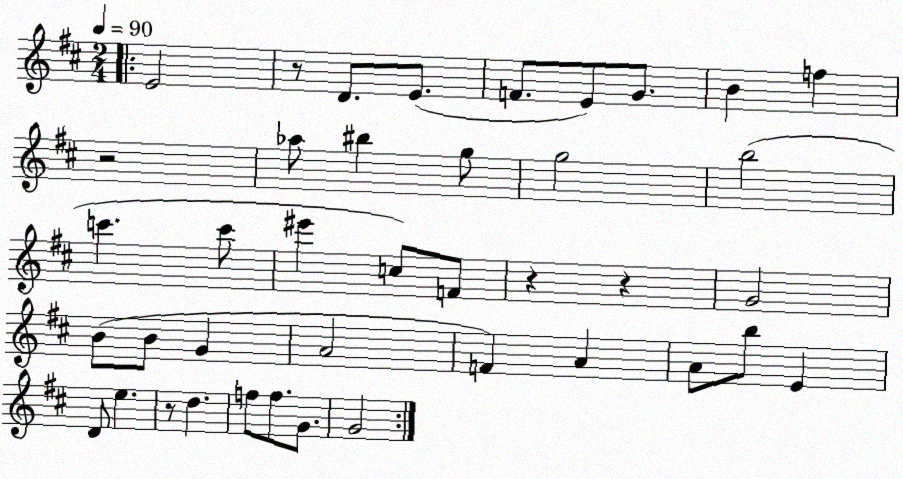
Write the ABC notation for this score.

X:1
T:
M:2/4
L:1/8
Q:1/4=90
K:D
|: E4 | z D3/2 (E3/2 | =F3/2 E) G3/2 | B2 =f2 |
z4 | _a ^b2 g | g4 | (b4 |
=c'3 =c' | ^e'2 =c) =F | z2 z2 | G4 |
(B B G2 | A4 | =F2) A2 | A b E2 |
D e3 | z d3 | =f =f3/2 G3/2 | G4 :|